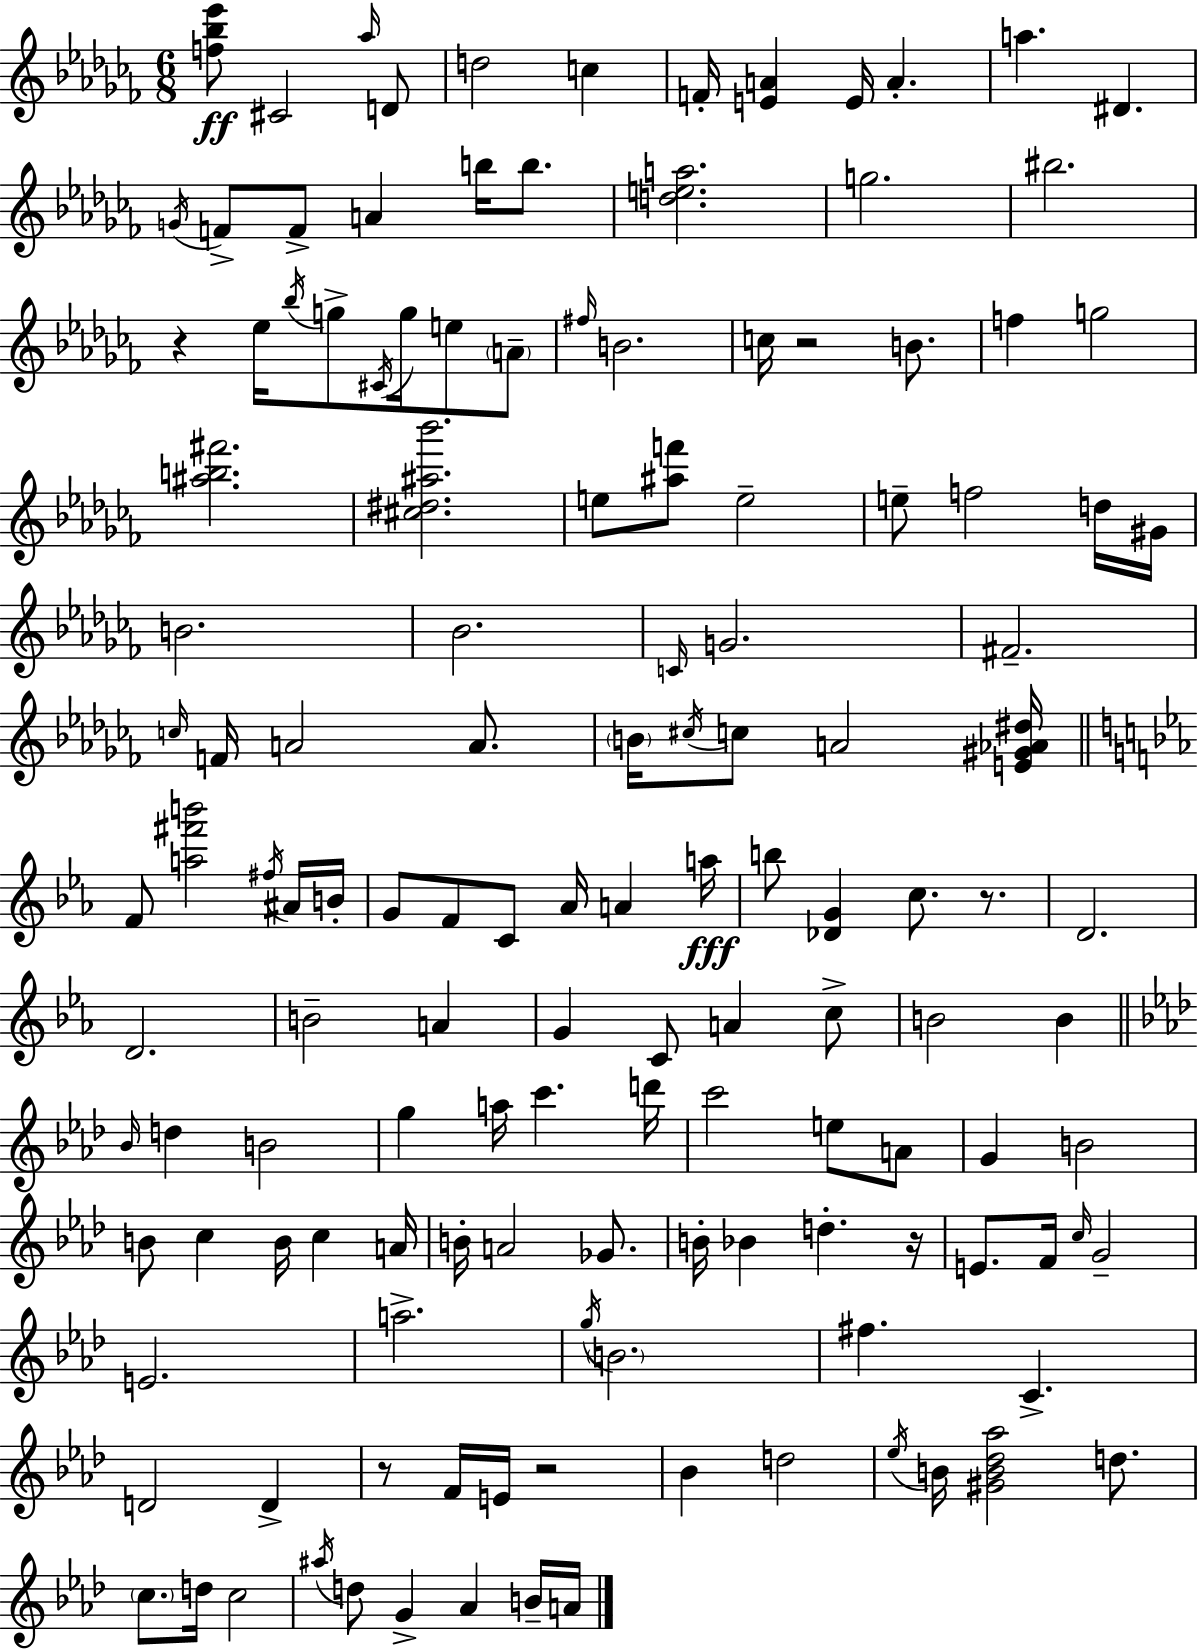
{
  \clef treble
  \numericTimeSignature
  \time 6/8
  \key aes \minor
  <f'' bes'' ees'''>8\ff cis'2 \grace { aes''16 } d'8 | d''2 c''4 | f'16-. <e' a'>4 e'16 a'4.-. | a''4. dis'4. | \break \acciaccatura { g'16 } f'8-> f'8-> a'4 b''16 b''8. | <d'' e'' a''>2. | g''2. | bis''2. | \break r4 ees''16 \acciaccatura { bes''16 } g''8-> \acciaccatura { cis'16 } g''16 e''8 \parenthesize a'8-- | \grace { fis''16 } b'2. | c''16 r2 b'8. | f''4 g''2 | \break <ais'' b'' fis'''>2. | <cis'' dis'' ais'' bes'''>2. | e''8 <ais'' f'''>8 e''2-- | e''8-- f''2 d''16 gis'16 | \break b'2. | bes'2. | \grace { c'16 } g'2. | fis'2.-- | \break \grace { c''16 } f'16 a'2 a'8. | \parenthesize b'16 \acciaccatura { cis''16 } c''8 a'2 <e' gis' aes' dis''>16 | \bar "||" \break \key ees \major f'8 <a'' fis''' b'''>2 \acciaccatura { fis''16 } ais'16 b'16-. | g'8 f'8 c'8 aes'16 a'4 a''16\fff | b''8 <des' g'>4 c''8. r8. | d'2. | \break d'2. | b'2-- a'4 | g'4 c'8 a'4 c''8-> | b'2 b'4 | \break \bar "||" \break \key f \minor \grace { bes'16 } d''4 b'2 | g''4 a''16 c'''4. d'''16 | c'''2 e''8 a'8 | g'4 b'2 | \break b'8 c''4 b'16 c''4 a'16 | b'16-. a'2 ges'8. | b'16-. bes'4 d''4.-. r16 | e'8. f'16 \grace { c''16 } g'2-- | \break e'2. | a''2.-> | \acciaccatura { g''16 } \parenthesize b'2. | fis''4. c'4.-> | \break d'2 d'4-> | r8 f'16 e'16 r2 | bes'4 d''2 | \acciaccatura { ees''16 } b'16 <gis' b' des'' aes''>2 d''8. | \break \parenthesize c''8. d''16 c''2 | \acciaccatura { ais''16 } d''8 g'4-> aes'4 b'16-- a'16 | \bar "|."
}